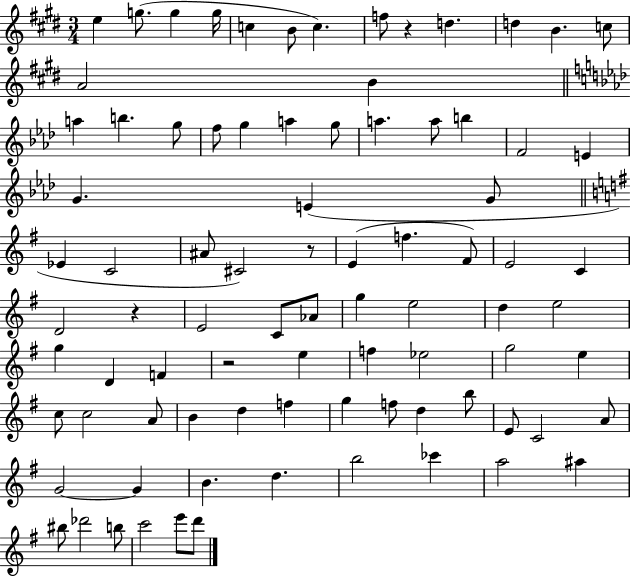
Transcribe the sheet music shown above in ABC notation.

X:1
T:
M:3/4
L:1/8
K:E
e2 (=g3/2 =g2 =g/2 | =c2 B =c3) | =f z2 =d3 | =d2 B3 =c |
A4 B2 ||
K:Ab
=a2 =b3 g | f g2 =a2 g | =a3 =a =b2 | F4 =E2 |
G3 (=E2 G ||
K:Em
_E2 C4 | ^A ^C4) z | (E2 =f3 ^F) | E4 C2 |
D4 z2 | E4 C _A | g2 e4 | d2 e4 |
g2 D2 =F2 | z4 e2 | =f2 _e4 | g4 e2 |
c c4 A | B2 d2 =f2 | g2 =f d2 b | E C4 A |
G4- G2 | B3 d3 | b4 _c'2 | a4 ^a2 |
^b _d'4 =b | c'4 e' d' |]